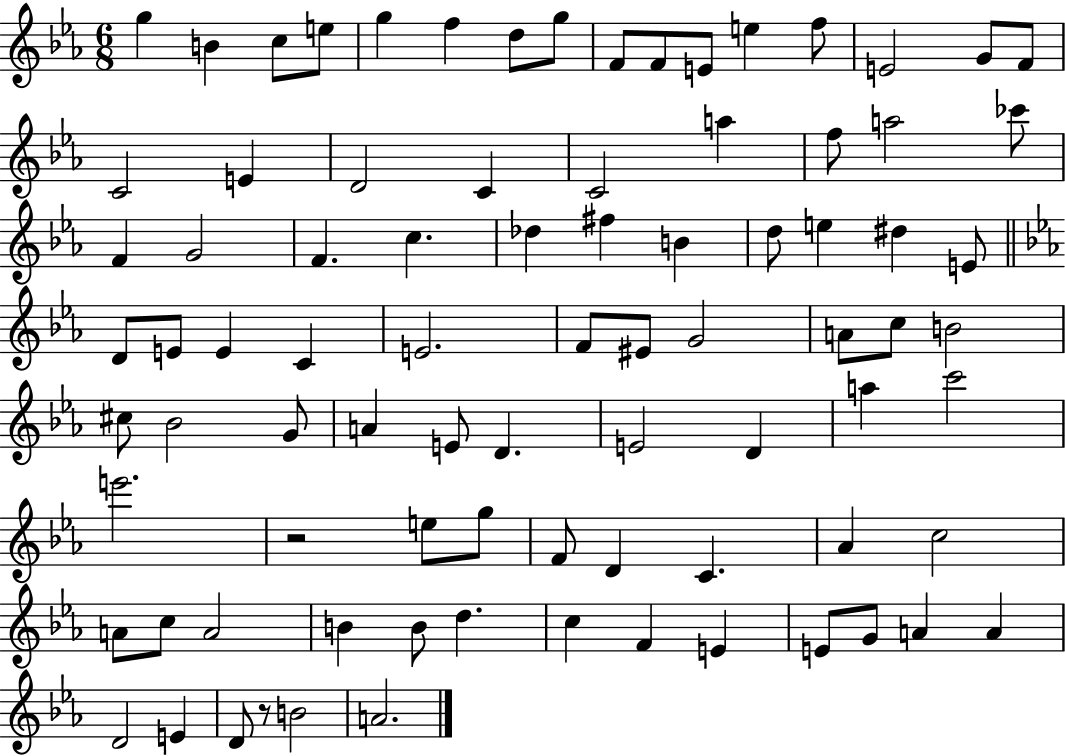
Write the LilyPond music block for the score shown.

{
  \clef treble
  \numericTimeSignature
  \time 6/8
  \key ees \major
  g''4 b'4 c''8 e''8 | g''4 f''4 d''8 g''8 | f'8 f'8 e'8 e''4 f''8 | e'2 g'8 f'8 | \break c'2 e'4 | d'2 c'4 | c'2 a''4 | f''8 a''2 ces'''8 | \break f'4 g'2 | f'4. c''4. | des''4 fis''4 b'4 | d''8 e''4 dis''4 e'8 | \break \bar "||" \break \key ees \major d'8 e'8 e'4 c'4 | e'2. | f'8 eis'8 g'2 | a'8 c''8 b'2 | \break cis''8 bes'2 g'8 | a'4 e'8 d'4. | e'2 d'4 | a''4 c'''2 | \break e'''2. | r2 e''8 g''8 | f'8 d'4 c'4. | aes'4 c''2 | \break a'8 c''8 a'2 | b'4 b'8 d''4. | c''4 f'4 e'4 | e'8 g'8 a'4 a'4 | \break d'2 e'4 | d'8 r8 b'2 | a'2. | \bar "|."
}